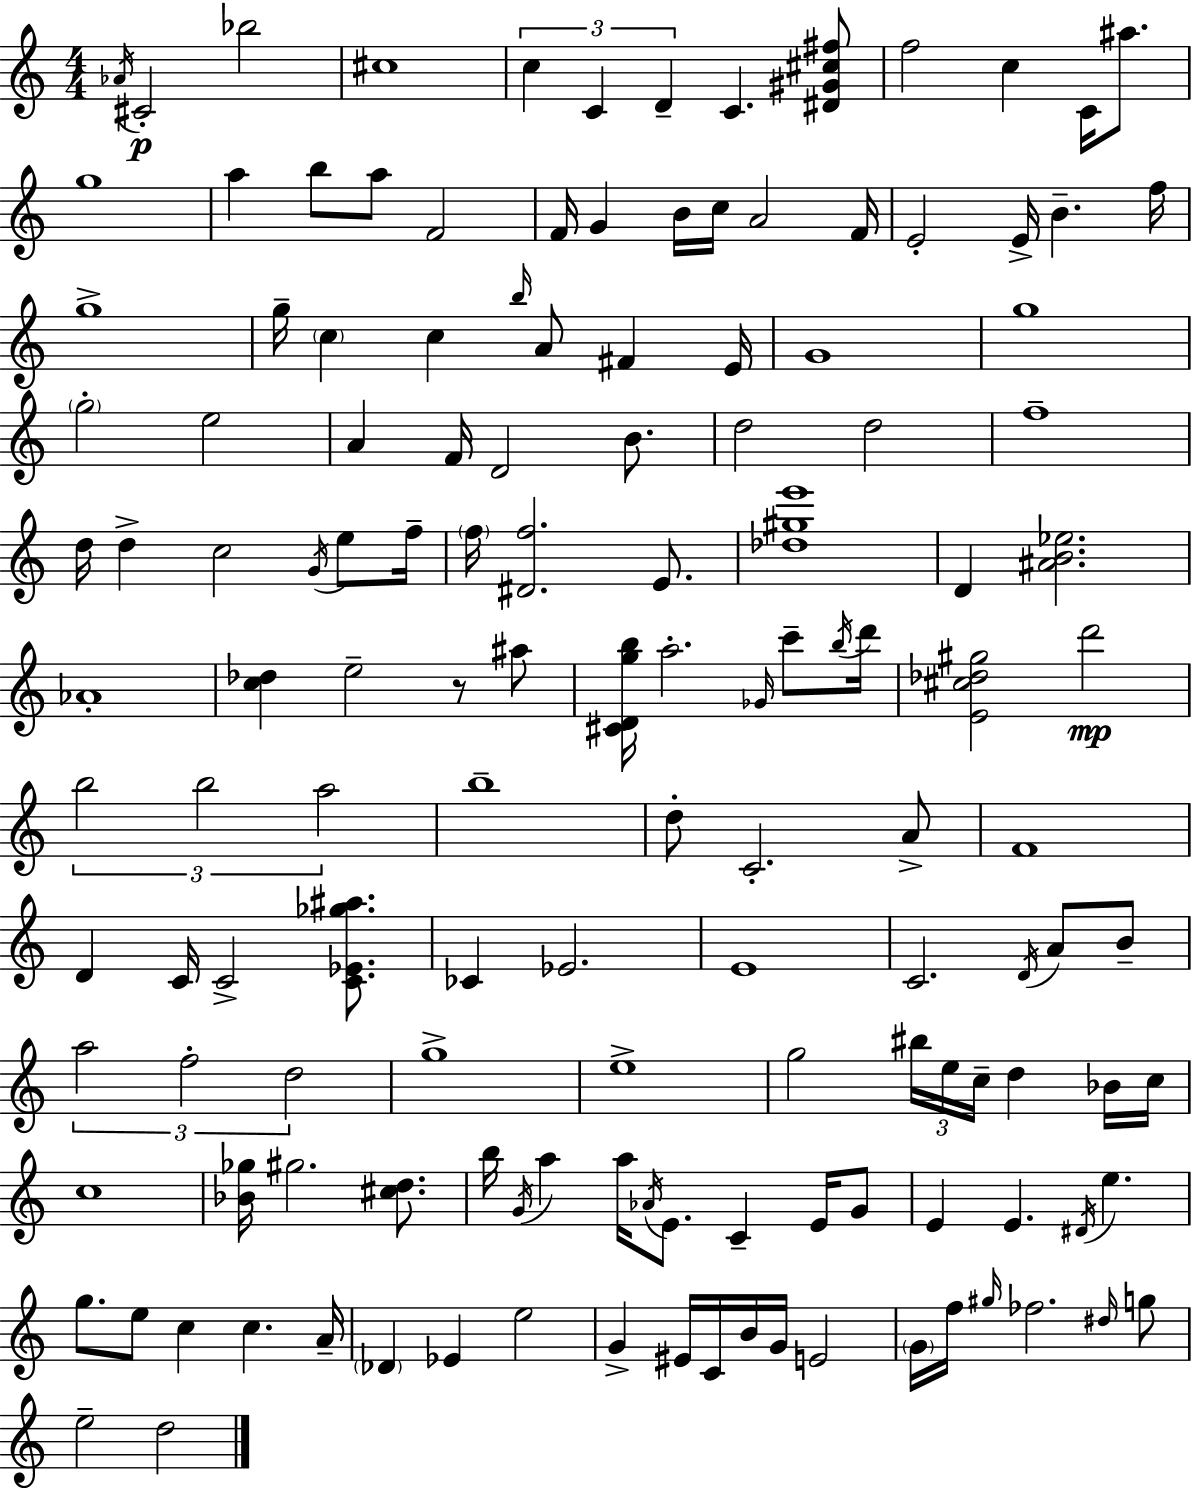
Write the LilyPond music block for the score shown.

{
  \clef treble
  \numericTimeSignature
  \time 4/4
  \key a \minor
  \acciaccatura { aes'16 }\p cis'2-. bes''2 | cis''1 | \tuplet 3/2 { c''4 c'4 d'4-- } c'4. <dis' gis' cis'' fis''>8 | f''2 c''4 c'16 ais''8. | \break g''1 | a''4 b''8 a''8 f'2 | f'16 g'4 b'16 c''16 a'2 f'16 | e'2-. e'16-> b'4.-- f''16 | \break g''1-> | g''16-- \parenthesize c''4 c''4 \grace { b''16 } a'8 fis'4 e'16 | g'1 | g''1 | \break \parenthesize g''2-. e''2 | a'4 f'16 d'2 b'8. | d''2 d''2 | f''1-- | \break d''16 d''4-> c''2 \acciaccatura { g'16 } e''8 f''16-- | \parenthesize f''16 <dis' f''>2. e'8. | <des'' gis'' e'''>1 | d'4 <ais' b' ees''>2. | \break aes'1-. | <c'' des''>4 e''2-- r8 ais''8 | <cis' d' g'' b''>16 a''2.-. \grace { ges'16 } c'''8-- \acciaccatura { b''16 } d'''16 | <e' cis'' des'' gis''>2 d'''2\mp | \break \tuplet 3/2 { b''2 b''2 a''2 } | b''1-- | d''8-. c'2.-. a'8-> | f'1 | \break d'4 c'16 c'2-> <c' ees' ges'' ais''>8. | ces'4 ees'2. | e'1 | c'2. \acciaccatura { d'16 } a'8 b'8-- | \break \tuplet 3/2 { a''2 f''2-. d''2 } | g''1-> | e''1-> | g''2 \tuplet 3/2 { bis''16 e''16 c''16-- } d''4 bes'16 c''16 | \break c''1 | <bes' ges''>16 gis''2. <cis'' d''>8. | b''16 \acciaccatura { g'16 } a''4 a''16 \acciaccatura { aes'16 } e'8. c'4-- e'16 g'8 | e'4 e'4. \acciaccatura { dis'16 } e''4. | \break g''8. e''8 c''4 c''4. a'16-- | \parenthesize des'4 ees'4 e''2 | g'4-> eis'16 c'16 b'16 g'16 e'2 | \parenthesize g'16 f''16 \grace { gis''16 } fes''2. \grace { dis''16 } g''8 | \break e''2-- d''2 | \bar "|."
}